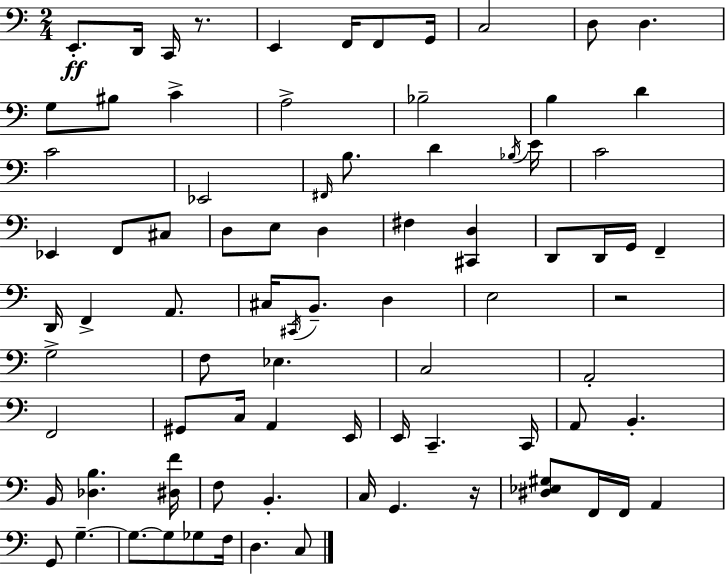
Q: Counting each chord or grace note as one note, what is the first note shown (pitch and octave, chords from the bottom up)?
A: E2